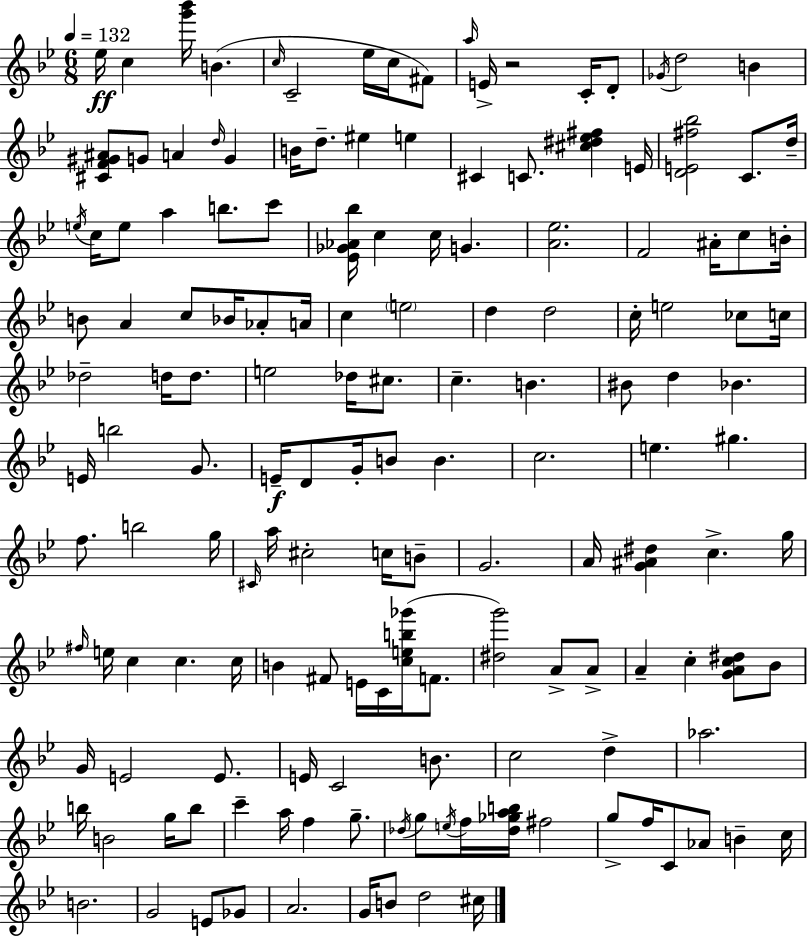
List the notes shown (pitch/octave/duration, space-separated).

Eb5/s C5/q [G6,Bb6]/s B4/q. {C5/s} C4/h Eb5/s C5/s F#4/e {A5/s} E4/s R/h C4/s D4/e {Gb4/s} D5/h B4/q [C#4,F4,G#4,A#4]/e G4/e A4/q {D5/s} G4/q B4/s D5/e. E#5/q E5/q C#4/q C4/e. [C#5,D#5,Eb5,F#5]/q E4/s [D4,E4,F#5,Bb5]/h C4/e. D5/s {E5/s} C5/s E5/e A5/q B5/e. C6/e [Eb4,Gb4,Ab4,Bb5]/s C5/q C5/s G4/q. [A4,Eb5]/h. F4/h A#4/s C5/e B4/s B4/e A4/q C5/e Bb4/s Ab4/e A4/s C5/q E5/h D5/q D5/h C5/s E5/h Cb5/e C5/s Db5/h D5/s D5/e. E5/h Db5/s C#5/e. C5/q. B4/q. B#4/e D5/q Bb4/q. E4/s B5/h G4/e. E4/s D4/e G4/s B4/e B4/q. C5/h. E5/q. G#5/q. F5/e. B5/h G5/s {C#4/s} A5/s C#5/h C5/s B4/e G4/h. A4/s [G4,A#4,D#5]/q C5/q. G5/s {F#5/s} E5/s C5/q C5/q. C5/s B4/q F#4/e E4/s C4/s [C5,E5,B5,Gb6]/s F4/e. [D#5,G6]/h A4/e A4/e A4/q C5/q [G4,A4,C5,D#5]/e Bb4/e G4/s E4/h E4/e. E4/s C4/h B4/e. C5/h D5/q Ab5/h. B5/s B4/h G5/s B5/e C6/q A5/s F5/q G5/e. {Db5/s} G5/e {E5/s} F5/s [Db5,Gb5,A5,B5]/s F#5/h G5/e F5/s C4/e Ab4/e B4/q C5/s B4/h. G4/h E4/e Gb4/e A4/h. G4/s B4/e D5/h C#5/s